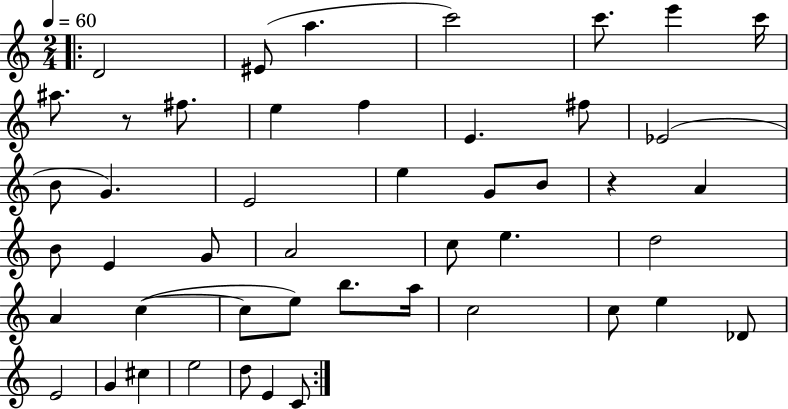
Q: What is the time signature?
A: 2/4